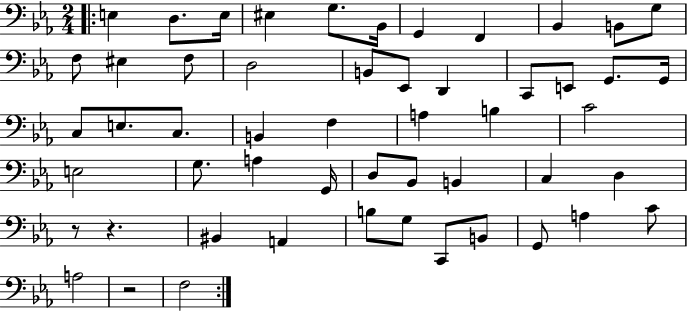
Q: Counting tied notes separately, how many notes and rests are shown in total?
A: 53